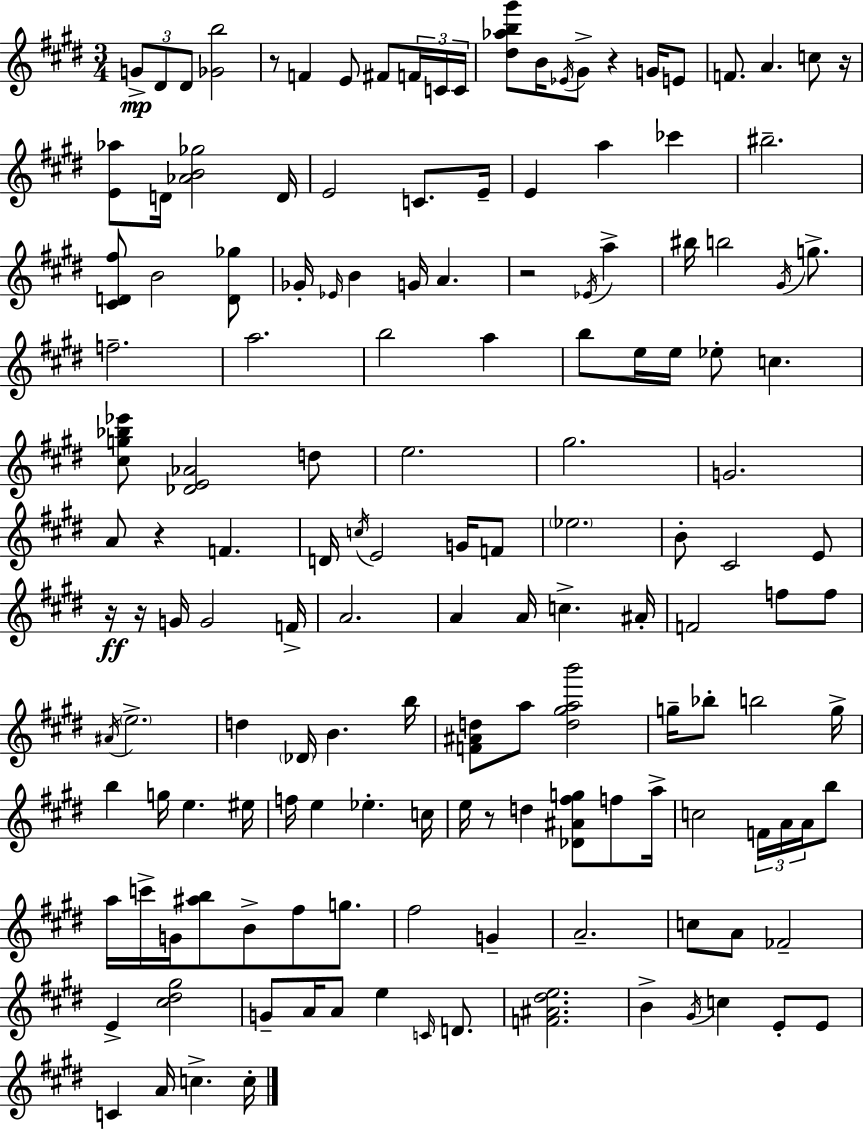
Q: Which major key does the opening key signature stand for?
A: E major